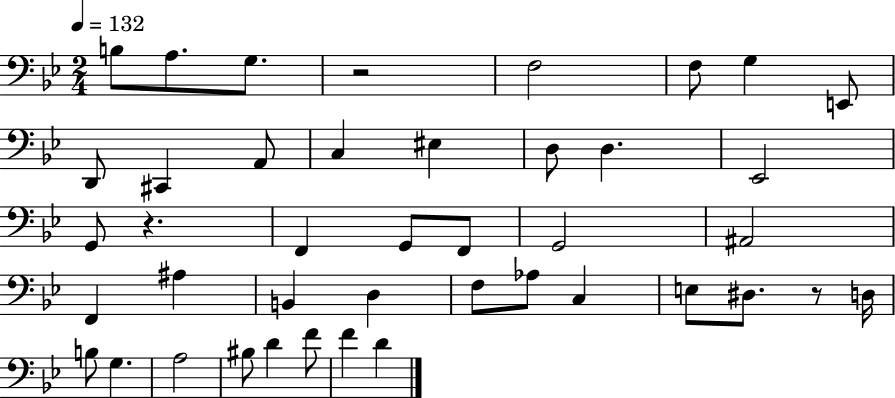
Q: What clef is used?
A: bass